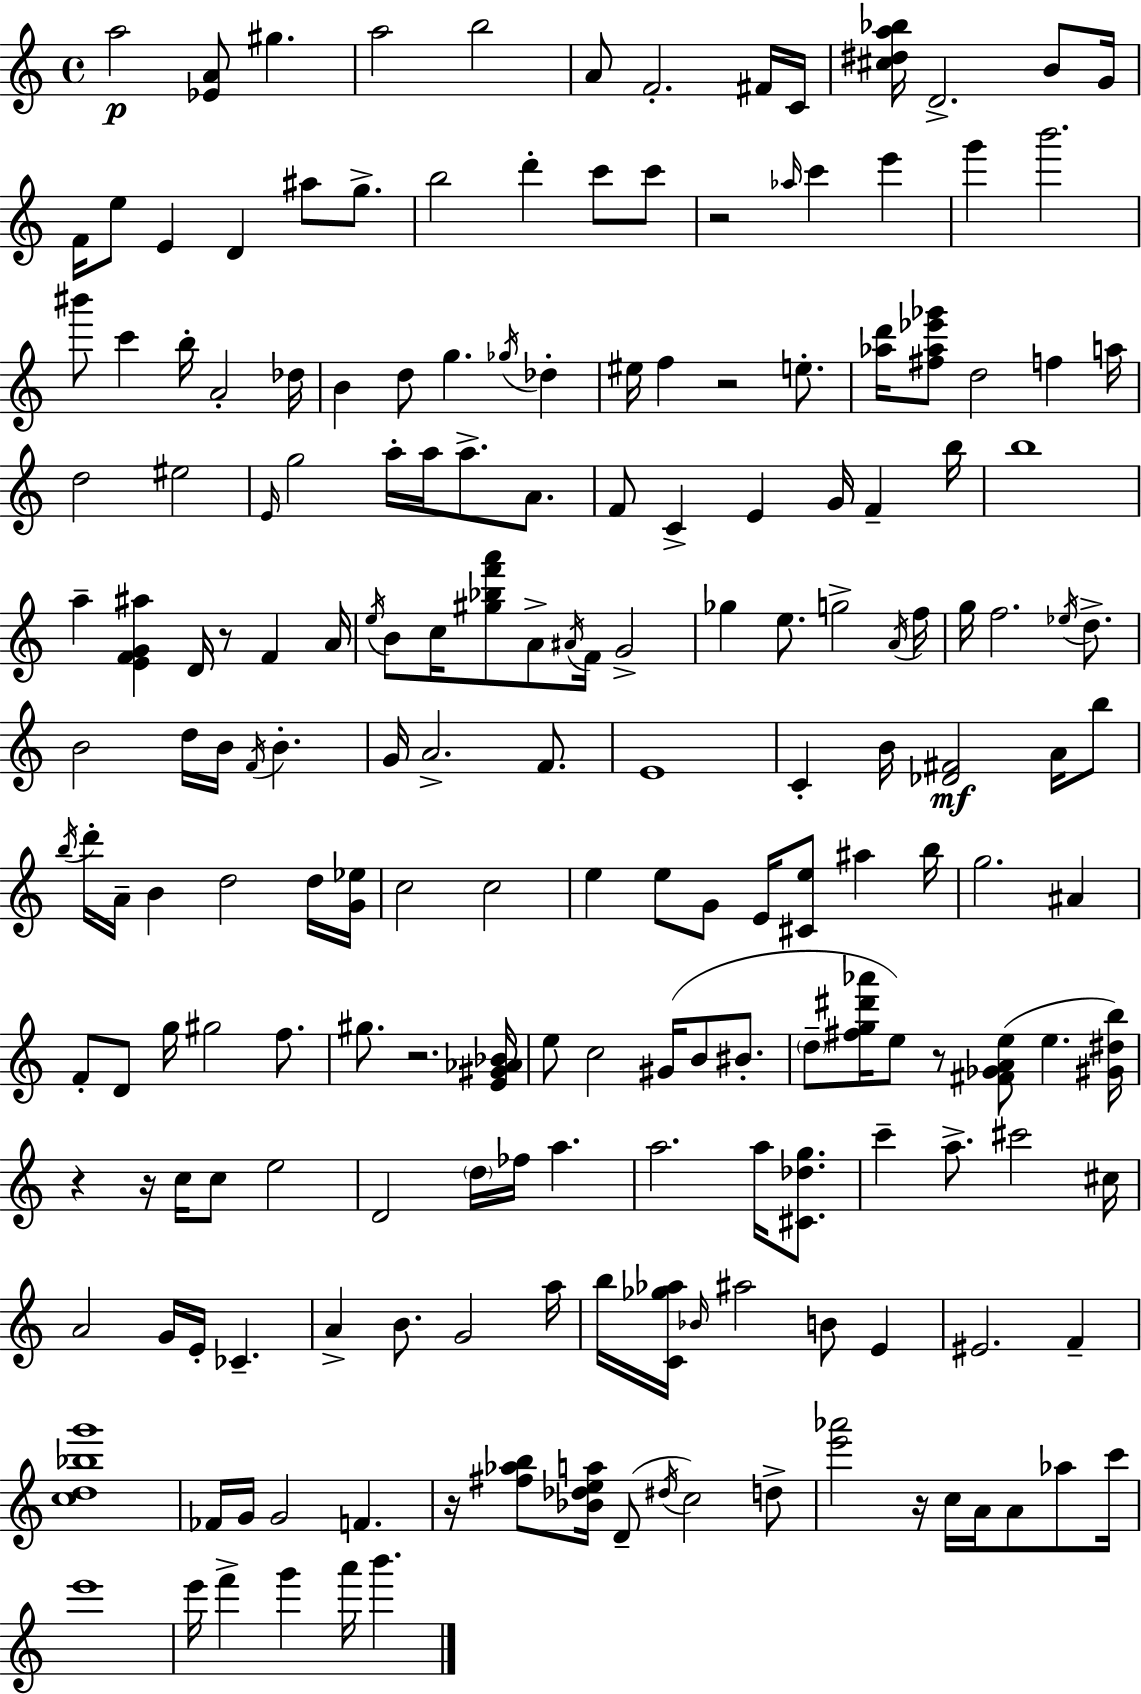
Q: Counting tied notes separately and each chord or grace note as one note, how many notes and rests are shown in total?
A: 195